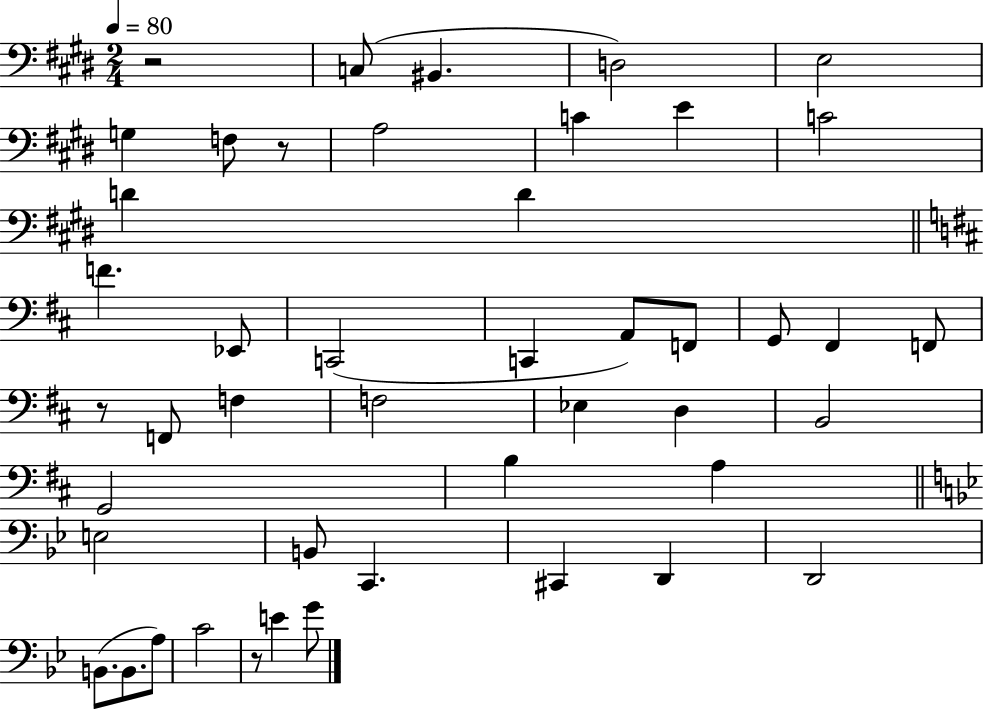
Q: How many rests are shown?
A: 4